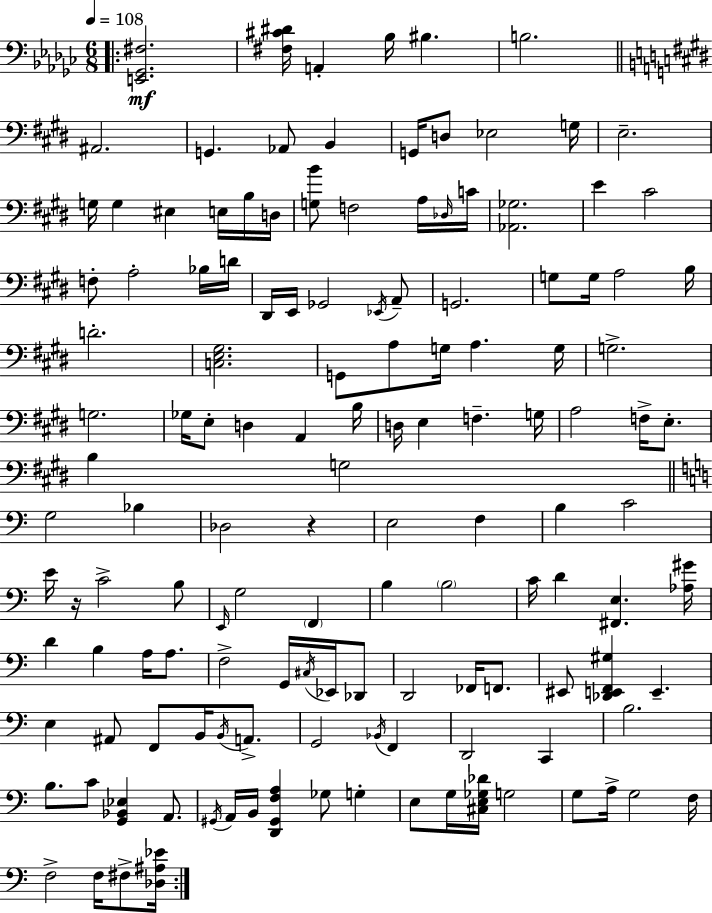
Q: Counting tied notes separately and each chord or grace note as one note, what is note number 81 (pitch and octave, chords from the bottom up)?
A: B3